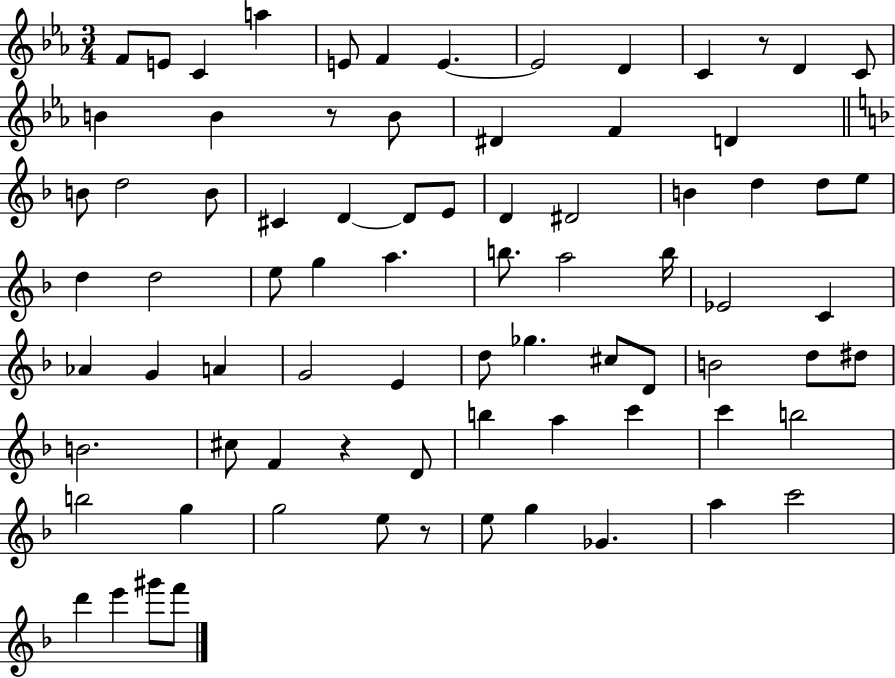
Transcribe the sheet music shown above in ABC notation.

X:1
T:
M:3/4
L:1/8
K:Eb
F =E C2 =a2 | =E F2 =E3- | =E4 D2 | C2 z D2 C |
=B2 =B2 z =B | ^D2 F2 =D2 ||
K:F
=B d4 =B | ^C2 D2- D E | D2 ^D4 | =B2 d2 d e |
d2 d4 | e g2 a3 | =b3/2 a4 =b/2 | _E4 C2 |
_A2 G2 =A2 | G4 E2 | d _g3 ^c D | =B4 d ^d |
=B6 | ^c F2 z2 D | =b2 a2 c'2 | c'2 =b4 |
=b4 g2 | g4 e z | e g2 _G3 | a2 c'4 |
d'2 e'2 ^g' f' |]